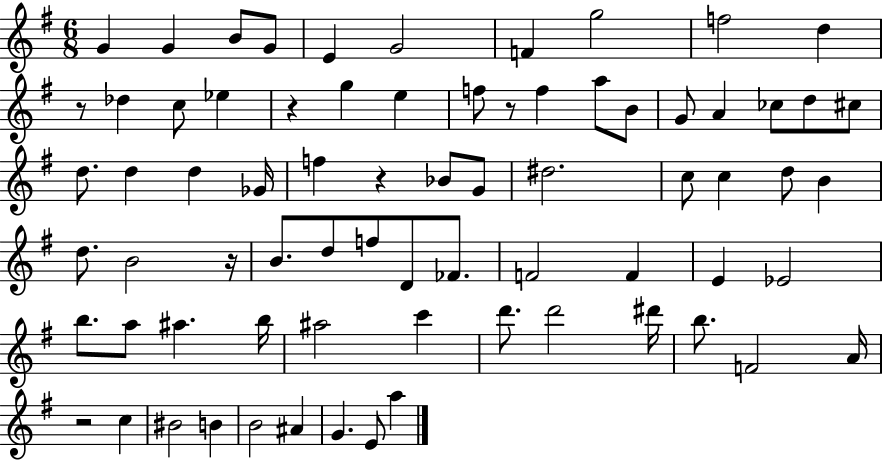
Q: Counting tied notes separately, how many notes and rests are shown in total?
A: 73